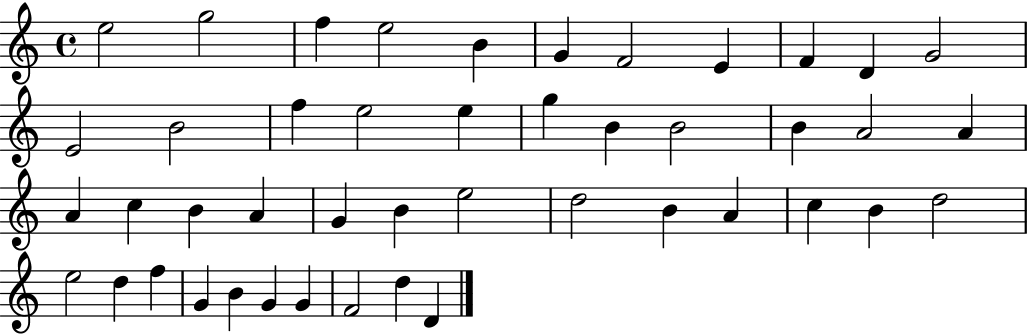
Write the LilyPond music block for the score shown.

{
  \clef treble
  \time 4/4
  \defaultTimeSignature
  \key c \major
  e''2 g''2 | f''4 e''2 b'4 | g'4 f'2 e'4 | f'4 d'4 g'2 | \break e'2 b'2 | f''4 e''2 e''4 | g''4 b'4 b'2 | b'4 a'2 a'4 | \break a'4 c''4 b'4 a'4 | g'4 b'4 e''2 | d''2 b'4 a'4 | c''4 b'4 d''2 | \break e''2 d''4 f''4 | g'4 b'4 g'4 g'4 | f'2 d''4 d'4 | \bar "|."
}